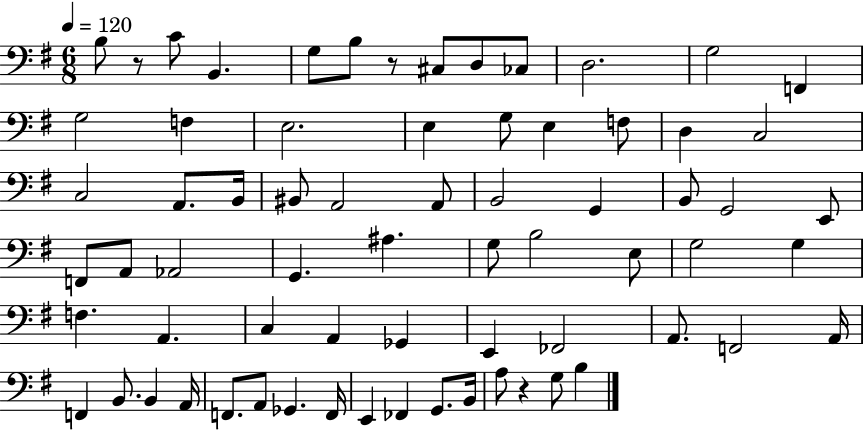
{
  \clef bass
  \numericTimeSignature
  \time 6/8
  \key g \major
  \tempo 4 = 120
  b8 r8 c'8 b,4. | g8 b8 r8 cis8 d8 ces8 | d2. | g2 f,4 | \break g2 f4 | e2. | e4 g8 e4 f8 | d4 c2 | \break c2 a,8. b,16 | bis,8 a,2 a,8 | b,2 g,4 | b,8 g,2 e,8 | \break f,8 a,8 aes,2 | g,4. ais4. | g8 b2 e8 | g2 g4 | \break f4. a,4. | c4 a,4 ges,4 | e,4 fes,2 | a,8. f,2 a,16 | \break f,4 b,8. b,4 a,16 | f,8. a,8 ges,4. f,16 | e,4 fes,4 g,8. b,16 | a8 r4 g8 b4 | \break \bar "|."
}